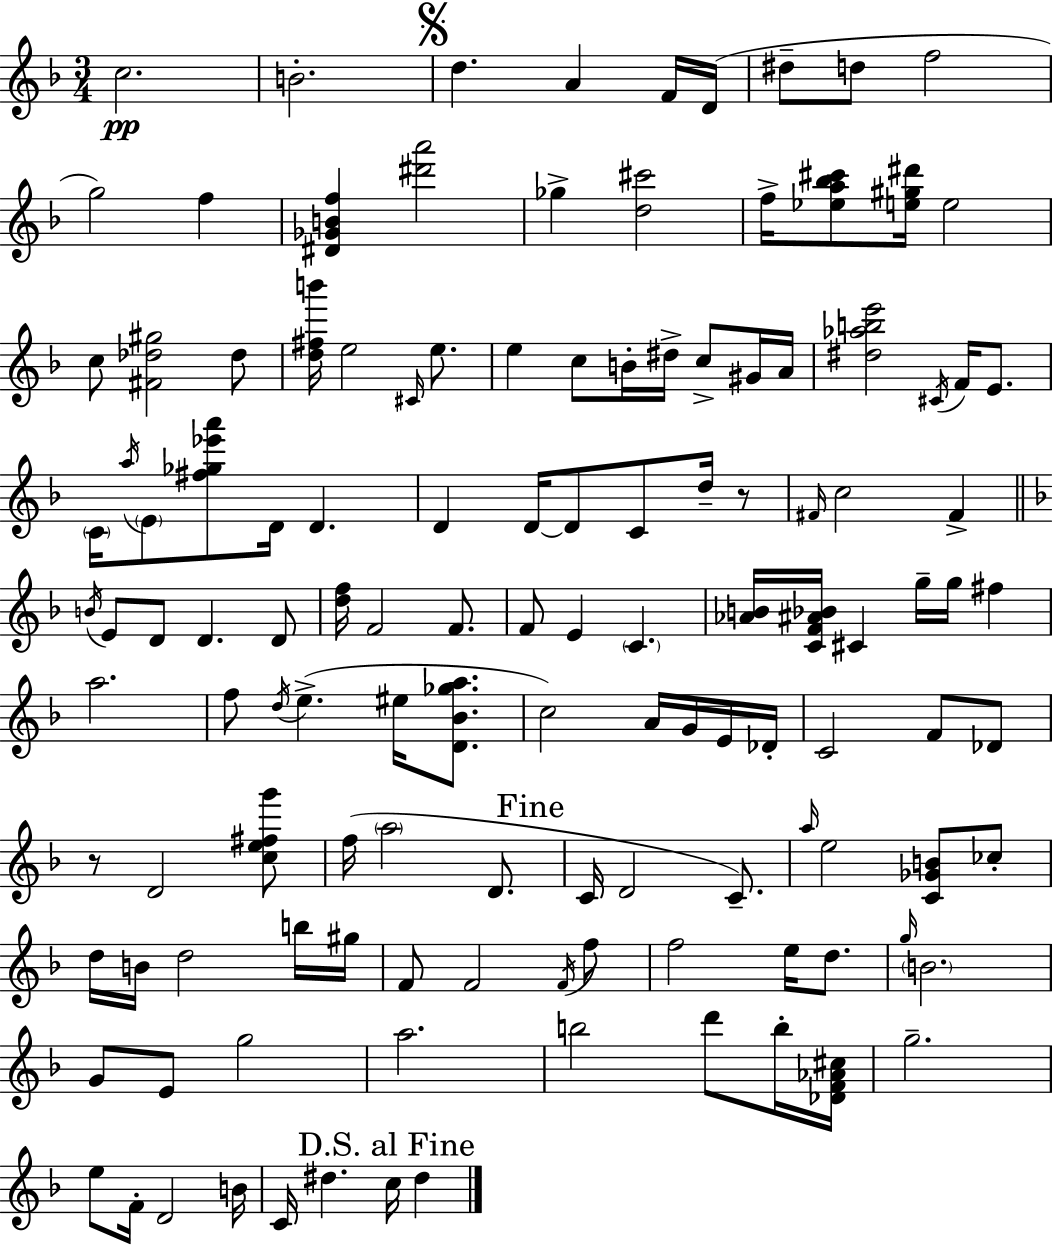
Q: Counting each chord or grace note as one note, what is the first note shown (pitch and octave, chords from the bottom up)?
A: C5